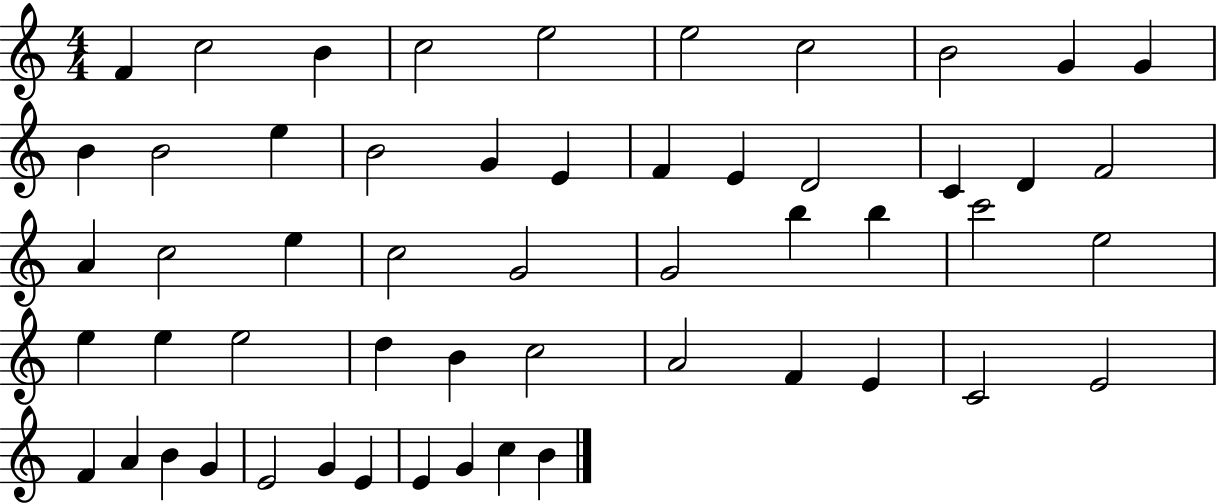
F4/q C5/h B4/q C5/h E5/h E5/h C5/h B4/h G4/q G4/q B4/q B4/h E5/q B4/h G4/q E4/q F4/q E4/q D4/h C4/q D4/q F4/h A4/q C5/h E5/q C5/h G4/h G4/h B5/q B5/q C6/h E5/h E5/q E5/q E5/h D5/q B4/q C5/h A4/h F4/q E4/q C4/h E4/h F4/q A4/q B4/q G4/q E4/h G4/q E4/q E4/q G4/q C5/q B4/q